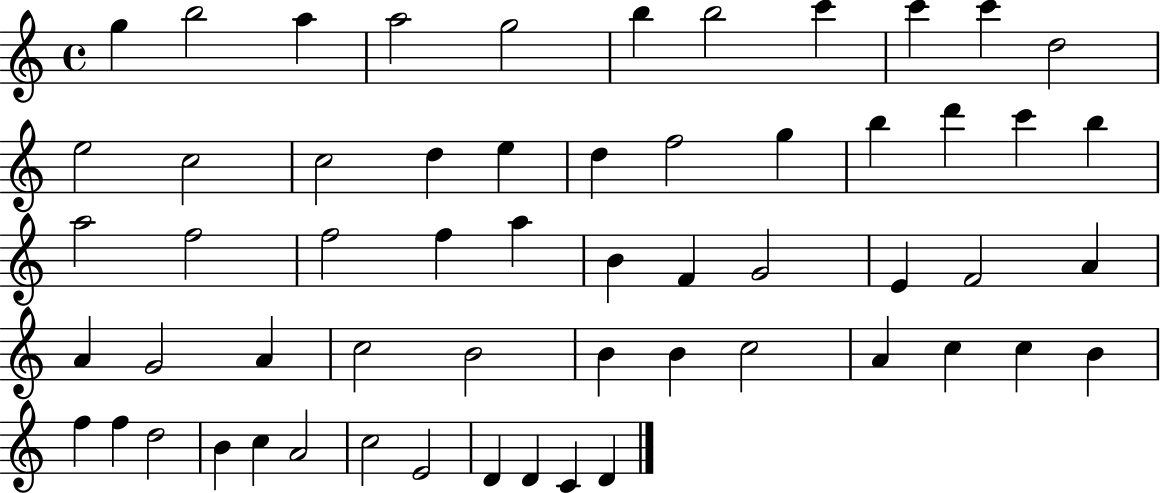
X:1
T:
M:C
L:1/8
K:C
g2 b4 a2 | a4 g4 | b2 b4 c'2 | c'2 c'2 d4 |
e4 c4 | c4 d2 e2 | d2 f4 g2 | b2 d'2 c'2 b2 |
a4 f4 | f4 f2 a2 | B2 F2 G4 | E2 F4 A2 |
A2 G4 A2 | c4 B4 | B2 B2 c4 | A2 c2 c2 B2 |
f2 f2 d4 | B2 c2 A4 | c4 E4 | D2 D2 C2 D2 |]